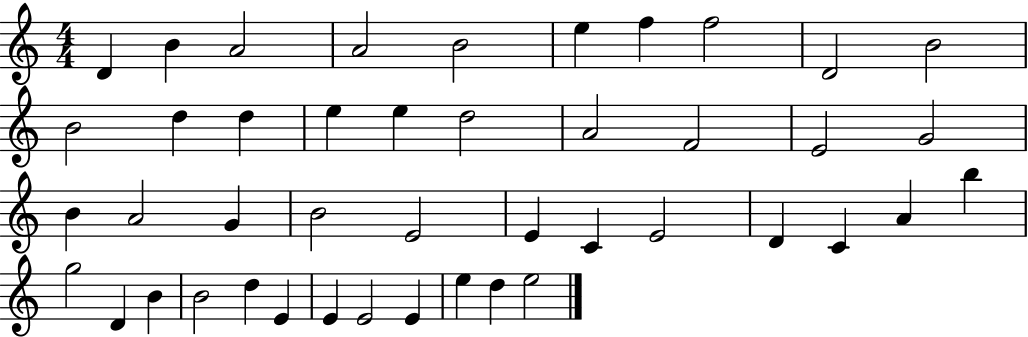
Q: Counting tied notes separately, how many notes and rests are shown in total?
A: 44